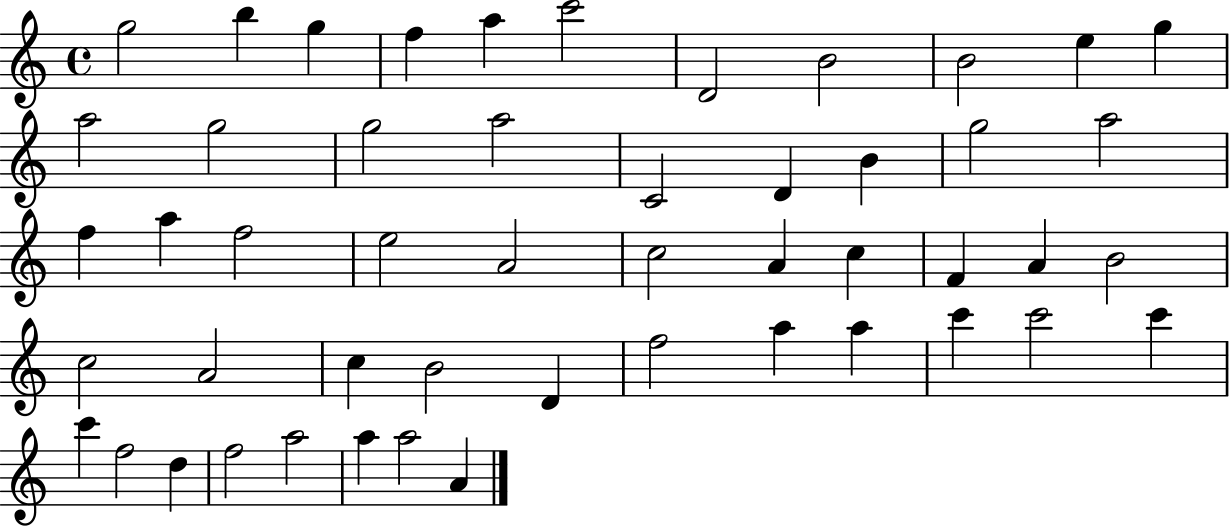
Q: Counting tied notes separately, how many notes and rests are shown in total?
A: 50